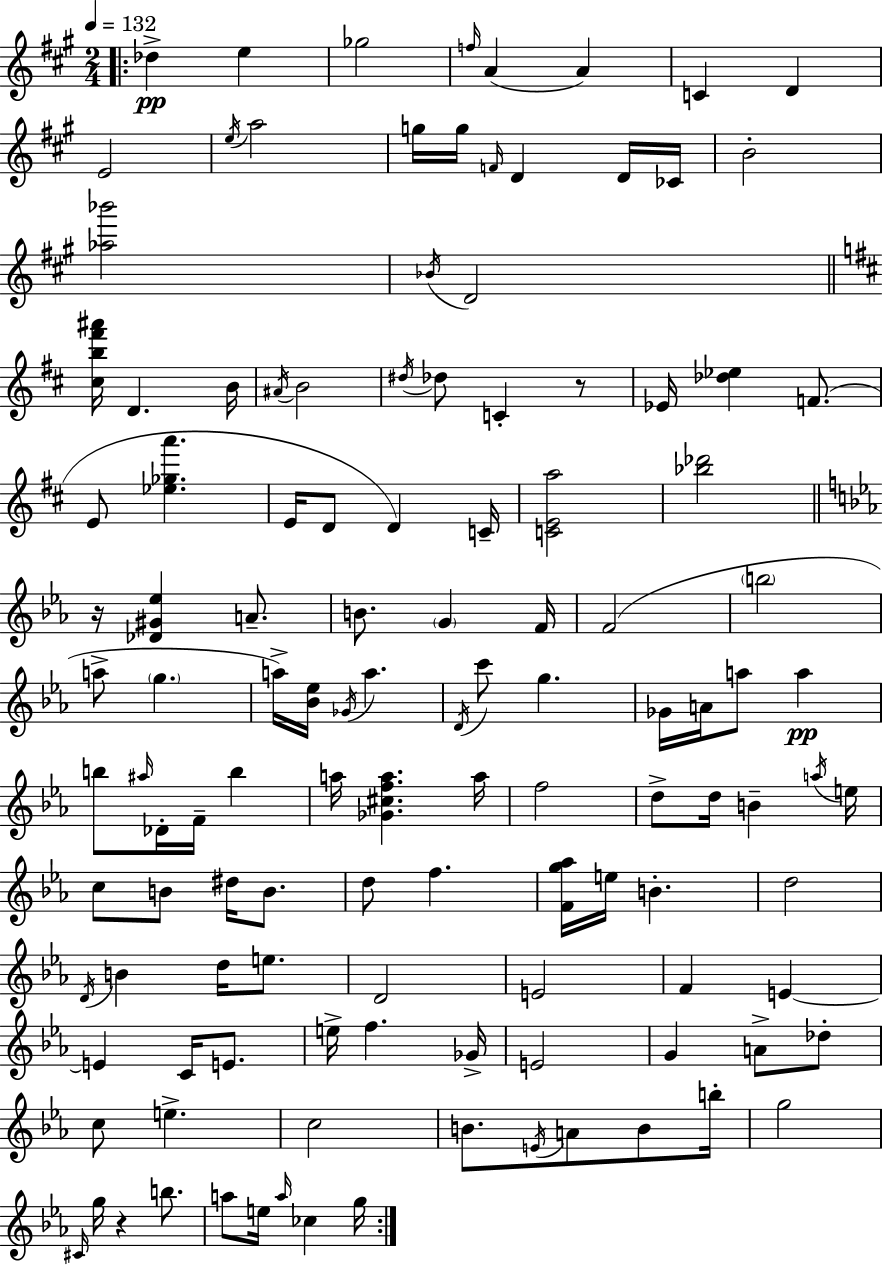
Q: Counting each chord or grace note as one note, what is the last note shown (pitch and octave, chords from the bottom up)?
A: G5